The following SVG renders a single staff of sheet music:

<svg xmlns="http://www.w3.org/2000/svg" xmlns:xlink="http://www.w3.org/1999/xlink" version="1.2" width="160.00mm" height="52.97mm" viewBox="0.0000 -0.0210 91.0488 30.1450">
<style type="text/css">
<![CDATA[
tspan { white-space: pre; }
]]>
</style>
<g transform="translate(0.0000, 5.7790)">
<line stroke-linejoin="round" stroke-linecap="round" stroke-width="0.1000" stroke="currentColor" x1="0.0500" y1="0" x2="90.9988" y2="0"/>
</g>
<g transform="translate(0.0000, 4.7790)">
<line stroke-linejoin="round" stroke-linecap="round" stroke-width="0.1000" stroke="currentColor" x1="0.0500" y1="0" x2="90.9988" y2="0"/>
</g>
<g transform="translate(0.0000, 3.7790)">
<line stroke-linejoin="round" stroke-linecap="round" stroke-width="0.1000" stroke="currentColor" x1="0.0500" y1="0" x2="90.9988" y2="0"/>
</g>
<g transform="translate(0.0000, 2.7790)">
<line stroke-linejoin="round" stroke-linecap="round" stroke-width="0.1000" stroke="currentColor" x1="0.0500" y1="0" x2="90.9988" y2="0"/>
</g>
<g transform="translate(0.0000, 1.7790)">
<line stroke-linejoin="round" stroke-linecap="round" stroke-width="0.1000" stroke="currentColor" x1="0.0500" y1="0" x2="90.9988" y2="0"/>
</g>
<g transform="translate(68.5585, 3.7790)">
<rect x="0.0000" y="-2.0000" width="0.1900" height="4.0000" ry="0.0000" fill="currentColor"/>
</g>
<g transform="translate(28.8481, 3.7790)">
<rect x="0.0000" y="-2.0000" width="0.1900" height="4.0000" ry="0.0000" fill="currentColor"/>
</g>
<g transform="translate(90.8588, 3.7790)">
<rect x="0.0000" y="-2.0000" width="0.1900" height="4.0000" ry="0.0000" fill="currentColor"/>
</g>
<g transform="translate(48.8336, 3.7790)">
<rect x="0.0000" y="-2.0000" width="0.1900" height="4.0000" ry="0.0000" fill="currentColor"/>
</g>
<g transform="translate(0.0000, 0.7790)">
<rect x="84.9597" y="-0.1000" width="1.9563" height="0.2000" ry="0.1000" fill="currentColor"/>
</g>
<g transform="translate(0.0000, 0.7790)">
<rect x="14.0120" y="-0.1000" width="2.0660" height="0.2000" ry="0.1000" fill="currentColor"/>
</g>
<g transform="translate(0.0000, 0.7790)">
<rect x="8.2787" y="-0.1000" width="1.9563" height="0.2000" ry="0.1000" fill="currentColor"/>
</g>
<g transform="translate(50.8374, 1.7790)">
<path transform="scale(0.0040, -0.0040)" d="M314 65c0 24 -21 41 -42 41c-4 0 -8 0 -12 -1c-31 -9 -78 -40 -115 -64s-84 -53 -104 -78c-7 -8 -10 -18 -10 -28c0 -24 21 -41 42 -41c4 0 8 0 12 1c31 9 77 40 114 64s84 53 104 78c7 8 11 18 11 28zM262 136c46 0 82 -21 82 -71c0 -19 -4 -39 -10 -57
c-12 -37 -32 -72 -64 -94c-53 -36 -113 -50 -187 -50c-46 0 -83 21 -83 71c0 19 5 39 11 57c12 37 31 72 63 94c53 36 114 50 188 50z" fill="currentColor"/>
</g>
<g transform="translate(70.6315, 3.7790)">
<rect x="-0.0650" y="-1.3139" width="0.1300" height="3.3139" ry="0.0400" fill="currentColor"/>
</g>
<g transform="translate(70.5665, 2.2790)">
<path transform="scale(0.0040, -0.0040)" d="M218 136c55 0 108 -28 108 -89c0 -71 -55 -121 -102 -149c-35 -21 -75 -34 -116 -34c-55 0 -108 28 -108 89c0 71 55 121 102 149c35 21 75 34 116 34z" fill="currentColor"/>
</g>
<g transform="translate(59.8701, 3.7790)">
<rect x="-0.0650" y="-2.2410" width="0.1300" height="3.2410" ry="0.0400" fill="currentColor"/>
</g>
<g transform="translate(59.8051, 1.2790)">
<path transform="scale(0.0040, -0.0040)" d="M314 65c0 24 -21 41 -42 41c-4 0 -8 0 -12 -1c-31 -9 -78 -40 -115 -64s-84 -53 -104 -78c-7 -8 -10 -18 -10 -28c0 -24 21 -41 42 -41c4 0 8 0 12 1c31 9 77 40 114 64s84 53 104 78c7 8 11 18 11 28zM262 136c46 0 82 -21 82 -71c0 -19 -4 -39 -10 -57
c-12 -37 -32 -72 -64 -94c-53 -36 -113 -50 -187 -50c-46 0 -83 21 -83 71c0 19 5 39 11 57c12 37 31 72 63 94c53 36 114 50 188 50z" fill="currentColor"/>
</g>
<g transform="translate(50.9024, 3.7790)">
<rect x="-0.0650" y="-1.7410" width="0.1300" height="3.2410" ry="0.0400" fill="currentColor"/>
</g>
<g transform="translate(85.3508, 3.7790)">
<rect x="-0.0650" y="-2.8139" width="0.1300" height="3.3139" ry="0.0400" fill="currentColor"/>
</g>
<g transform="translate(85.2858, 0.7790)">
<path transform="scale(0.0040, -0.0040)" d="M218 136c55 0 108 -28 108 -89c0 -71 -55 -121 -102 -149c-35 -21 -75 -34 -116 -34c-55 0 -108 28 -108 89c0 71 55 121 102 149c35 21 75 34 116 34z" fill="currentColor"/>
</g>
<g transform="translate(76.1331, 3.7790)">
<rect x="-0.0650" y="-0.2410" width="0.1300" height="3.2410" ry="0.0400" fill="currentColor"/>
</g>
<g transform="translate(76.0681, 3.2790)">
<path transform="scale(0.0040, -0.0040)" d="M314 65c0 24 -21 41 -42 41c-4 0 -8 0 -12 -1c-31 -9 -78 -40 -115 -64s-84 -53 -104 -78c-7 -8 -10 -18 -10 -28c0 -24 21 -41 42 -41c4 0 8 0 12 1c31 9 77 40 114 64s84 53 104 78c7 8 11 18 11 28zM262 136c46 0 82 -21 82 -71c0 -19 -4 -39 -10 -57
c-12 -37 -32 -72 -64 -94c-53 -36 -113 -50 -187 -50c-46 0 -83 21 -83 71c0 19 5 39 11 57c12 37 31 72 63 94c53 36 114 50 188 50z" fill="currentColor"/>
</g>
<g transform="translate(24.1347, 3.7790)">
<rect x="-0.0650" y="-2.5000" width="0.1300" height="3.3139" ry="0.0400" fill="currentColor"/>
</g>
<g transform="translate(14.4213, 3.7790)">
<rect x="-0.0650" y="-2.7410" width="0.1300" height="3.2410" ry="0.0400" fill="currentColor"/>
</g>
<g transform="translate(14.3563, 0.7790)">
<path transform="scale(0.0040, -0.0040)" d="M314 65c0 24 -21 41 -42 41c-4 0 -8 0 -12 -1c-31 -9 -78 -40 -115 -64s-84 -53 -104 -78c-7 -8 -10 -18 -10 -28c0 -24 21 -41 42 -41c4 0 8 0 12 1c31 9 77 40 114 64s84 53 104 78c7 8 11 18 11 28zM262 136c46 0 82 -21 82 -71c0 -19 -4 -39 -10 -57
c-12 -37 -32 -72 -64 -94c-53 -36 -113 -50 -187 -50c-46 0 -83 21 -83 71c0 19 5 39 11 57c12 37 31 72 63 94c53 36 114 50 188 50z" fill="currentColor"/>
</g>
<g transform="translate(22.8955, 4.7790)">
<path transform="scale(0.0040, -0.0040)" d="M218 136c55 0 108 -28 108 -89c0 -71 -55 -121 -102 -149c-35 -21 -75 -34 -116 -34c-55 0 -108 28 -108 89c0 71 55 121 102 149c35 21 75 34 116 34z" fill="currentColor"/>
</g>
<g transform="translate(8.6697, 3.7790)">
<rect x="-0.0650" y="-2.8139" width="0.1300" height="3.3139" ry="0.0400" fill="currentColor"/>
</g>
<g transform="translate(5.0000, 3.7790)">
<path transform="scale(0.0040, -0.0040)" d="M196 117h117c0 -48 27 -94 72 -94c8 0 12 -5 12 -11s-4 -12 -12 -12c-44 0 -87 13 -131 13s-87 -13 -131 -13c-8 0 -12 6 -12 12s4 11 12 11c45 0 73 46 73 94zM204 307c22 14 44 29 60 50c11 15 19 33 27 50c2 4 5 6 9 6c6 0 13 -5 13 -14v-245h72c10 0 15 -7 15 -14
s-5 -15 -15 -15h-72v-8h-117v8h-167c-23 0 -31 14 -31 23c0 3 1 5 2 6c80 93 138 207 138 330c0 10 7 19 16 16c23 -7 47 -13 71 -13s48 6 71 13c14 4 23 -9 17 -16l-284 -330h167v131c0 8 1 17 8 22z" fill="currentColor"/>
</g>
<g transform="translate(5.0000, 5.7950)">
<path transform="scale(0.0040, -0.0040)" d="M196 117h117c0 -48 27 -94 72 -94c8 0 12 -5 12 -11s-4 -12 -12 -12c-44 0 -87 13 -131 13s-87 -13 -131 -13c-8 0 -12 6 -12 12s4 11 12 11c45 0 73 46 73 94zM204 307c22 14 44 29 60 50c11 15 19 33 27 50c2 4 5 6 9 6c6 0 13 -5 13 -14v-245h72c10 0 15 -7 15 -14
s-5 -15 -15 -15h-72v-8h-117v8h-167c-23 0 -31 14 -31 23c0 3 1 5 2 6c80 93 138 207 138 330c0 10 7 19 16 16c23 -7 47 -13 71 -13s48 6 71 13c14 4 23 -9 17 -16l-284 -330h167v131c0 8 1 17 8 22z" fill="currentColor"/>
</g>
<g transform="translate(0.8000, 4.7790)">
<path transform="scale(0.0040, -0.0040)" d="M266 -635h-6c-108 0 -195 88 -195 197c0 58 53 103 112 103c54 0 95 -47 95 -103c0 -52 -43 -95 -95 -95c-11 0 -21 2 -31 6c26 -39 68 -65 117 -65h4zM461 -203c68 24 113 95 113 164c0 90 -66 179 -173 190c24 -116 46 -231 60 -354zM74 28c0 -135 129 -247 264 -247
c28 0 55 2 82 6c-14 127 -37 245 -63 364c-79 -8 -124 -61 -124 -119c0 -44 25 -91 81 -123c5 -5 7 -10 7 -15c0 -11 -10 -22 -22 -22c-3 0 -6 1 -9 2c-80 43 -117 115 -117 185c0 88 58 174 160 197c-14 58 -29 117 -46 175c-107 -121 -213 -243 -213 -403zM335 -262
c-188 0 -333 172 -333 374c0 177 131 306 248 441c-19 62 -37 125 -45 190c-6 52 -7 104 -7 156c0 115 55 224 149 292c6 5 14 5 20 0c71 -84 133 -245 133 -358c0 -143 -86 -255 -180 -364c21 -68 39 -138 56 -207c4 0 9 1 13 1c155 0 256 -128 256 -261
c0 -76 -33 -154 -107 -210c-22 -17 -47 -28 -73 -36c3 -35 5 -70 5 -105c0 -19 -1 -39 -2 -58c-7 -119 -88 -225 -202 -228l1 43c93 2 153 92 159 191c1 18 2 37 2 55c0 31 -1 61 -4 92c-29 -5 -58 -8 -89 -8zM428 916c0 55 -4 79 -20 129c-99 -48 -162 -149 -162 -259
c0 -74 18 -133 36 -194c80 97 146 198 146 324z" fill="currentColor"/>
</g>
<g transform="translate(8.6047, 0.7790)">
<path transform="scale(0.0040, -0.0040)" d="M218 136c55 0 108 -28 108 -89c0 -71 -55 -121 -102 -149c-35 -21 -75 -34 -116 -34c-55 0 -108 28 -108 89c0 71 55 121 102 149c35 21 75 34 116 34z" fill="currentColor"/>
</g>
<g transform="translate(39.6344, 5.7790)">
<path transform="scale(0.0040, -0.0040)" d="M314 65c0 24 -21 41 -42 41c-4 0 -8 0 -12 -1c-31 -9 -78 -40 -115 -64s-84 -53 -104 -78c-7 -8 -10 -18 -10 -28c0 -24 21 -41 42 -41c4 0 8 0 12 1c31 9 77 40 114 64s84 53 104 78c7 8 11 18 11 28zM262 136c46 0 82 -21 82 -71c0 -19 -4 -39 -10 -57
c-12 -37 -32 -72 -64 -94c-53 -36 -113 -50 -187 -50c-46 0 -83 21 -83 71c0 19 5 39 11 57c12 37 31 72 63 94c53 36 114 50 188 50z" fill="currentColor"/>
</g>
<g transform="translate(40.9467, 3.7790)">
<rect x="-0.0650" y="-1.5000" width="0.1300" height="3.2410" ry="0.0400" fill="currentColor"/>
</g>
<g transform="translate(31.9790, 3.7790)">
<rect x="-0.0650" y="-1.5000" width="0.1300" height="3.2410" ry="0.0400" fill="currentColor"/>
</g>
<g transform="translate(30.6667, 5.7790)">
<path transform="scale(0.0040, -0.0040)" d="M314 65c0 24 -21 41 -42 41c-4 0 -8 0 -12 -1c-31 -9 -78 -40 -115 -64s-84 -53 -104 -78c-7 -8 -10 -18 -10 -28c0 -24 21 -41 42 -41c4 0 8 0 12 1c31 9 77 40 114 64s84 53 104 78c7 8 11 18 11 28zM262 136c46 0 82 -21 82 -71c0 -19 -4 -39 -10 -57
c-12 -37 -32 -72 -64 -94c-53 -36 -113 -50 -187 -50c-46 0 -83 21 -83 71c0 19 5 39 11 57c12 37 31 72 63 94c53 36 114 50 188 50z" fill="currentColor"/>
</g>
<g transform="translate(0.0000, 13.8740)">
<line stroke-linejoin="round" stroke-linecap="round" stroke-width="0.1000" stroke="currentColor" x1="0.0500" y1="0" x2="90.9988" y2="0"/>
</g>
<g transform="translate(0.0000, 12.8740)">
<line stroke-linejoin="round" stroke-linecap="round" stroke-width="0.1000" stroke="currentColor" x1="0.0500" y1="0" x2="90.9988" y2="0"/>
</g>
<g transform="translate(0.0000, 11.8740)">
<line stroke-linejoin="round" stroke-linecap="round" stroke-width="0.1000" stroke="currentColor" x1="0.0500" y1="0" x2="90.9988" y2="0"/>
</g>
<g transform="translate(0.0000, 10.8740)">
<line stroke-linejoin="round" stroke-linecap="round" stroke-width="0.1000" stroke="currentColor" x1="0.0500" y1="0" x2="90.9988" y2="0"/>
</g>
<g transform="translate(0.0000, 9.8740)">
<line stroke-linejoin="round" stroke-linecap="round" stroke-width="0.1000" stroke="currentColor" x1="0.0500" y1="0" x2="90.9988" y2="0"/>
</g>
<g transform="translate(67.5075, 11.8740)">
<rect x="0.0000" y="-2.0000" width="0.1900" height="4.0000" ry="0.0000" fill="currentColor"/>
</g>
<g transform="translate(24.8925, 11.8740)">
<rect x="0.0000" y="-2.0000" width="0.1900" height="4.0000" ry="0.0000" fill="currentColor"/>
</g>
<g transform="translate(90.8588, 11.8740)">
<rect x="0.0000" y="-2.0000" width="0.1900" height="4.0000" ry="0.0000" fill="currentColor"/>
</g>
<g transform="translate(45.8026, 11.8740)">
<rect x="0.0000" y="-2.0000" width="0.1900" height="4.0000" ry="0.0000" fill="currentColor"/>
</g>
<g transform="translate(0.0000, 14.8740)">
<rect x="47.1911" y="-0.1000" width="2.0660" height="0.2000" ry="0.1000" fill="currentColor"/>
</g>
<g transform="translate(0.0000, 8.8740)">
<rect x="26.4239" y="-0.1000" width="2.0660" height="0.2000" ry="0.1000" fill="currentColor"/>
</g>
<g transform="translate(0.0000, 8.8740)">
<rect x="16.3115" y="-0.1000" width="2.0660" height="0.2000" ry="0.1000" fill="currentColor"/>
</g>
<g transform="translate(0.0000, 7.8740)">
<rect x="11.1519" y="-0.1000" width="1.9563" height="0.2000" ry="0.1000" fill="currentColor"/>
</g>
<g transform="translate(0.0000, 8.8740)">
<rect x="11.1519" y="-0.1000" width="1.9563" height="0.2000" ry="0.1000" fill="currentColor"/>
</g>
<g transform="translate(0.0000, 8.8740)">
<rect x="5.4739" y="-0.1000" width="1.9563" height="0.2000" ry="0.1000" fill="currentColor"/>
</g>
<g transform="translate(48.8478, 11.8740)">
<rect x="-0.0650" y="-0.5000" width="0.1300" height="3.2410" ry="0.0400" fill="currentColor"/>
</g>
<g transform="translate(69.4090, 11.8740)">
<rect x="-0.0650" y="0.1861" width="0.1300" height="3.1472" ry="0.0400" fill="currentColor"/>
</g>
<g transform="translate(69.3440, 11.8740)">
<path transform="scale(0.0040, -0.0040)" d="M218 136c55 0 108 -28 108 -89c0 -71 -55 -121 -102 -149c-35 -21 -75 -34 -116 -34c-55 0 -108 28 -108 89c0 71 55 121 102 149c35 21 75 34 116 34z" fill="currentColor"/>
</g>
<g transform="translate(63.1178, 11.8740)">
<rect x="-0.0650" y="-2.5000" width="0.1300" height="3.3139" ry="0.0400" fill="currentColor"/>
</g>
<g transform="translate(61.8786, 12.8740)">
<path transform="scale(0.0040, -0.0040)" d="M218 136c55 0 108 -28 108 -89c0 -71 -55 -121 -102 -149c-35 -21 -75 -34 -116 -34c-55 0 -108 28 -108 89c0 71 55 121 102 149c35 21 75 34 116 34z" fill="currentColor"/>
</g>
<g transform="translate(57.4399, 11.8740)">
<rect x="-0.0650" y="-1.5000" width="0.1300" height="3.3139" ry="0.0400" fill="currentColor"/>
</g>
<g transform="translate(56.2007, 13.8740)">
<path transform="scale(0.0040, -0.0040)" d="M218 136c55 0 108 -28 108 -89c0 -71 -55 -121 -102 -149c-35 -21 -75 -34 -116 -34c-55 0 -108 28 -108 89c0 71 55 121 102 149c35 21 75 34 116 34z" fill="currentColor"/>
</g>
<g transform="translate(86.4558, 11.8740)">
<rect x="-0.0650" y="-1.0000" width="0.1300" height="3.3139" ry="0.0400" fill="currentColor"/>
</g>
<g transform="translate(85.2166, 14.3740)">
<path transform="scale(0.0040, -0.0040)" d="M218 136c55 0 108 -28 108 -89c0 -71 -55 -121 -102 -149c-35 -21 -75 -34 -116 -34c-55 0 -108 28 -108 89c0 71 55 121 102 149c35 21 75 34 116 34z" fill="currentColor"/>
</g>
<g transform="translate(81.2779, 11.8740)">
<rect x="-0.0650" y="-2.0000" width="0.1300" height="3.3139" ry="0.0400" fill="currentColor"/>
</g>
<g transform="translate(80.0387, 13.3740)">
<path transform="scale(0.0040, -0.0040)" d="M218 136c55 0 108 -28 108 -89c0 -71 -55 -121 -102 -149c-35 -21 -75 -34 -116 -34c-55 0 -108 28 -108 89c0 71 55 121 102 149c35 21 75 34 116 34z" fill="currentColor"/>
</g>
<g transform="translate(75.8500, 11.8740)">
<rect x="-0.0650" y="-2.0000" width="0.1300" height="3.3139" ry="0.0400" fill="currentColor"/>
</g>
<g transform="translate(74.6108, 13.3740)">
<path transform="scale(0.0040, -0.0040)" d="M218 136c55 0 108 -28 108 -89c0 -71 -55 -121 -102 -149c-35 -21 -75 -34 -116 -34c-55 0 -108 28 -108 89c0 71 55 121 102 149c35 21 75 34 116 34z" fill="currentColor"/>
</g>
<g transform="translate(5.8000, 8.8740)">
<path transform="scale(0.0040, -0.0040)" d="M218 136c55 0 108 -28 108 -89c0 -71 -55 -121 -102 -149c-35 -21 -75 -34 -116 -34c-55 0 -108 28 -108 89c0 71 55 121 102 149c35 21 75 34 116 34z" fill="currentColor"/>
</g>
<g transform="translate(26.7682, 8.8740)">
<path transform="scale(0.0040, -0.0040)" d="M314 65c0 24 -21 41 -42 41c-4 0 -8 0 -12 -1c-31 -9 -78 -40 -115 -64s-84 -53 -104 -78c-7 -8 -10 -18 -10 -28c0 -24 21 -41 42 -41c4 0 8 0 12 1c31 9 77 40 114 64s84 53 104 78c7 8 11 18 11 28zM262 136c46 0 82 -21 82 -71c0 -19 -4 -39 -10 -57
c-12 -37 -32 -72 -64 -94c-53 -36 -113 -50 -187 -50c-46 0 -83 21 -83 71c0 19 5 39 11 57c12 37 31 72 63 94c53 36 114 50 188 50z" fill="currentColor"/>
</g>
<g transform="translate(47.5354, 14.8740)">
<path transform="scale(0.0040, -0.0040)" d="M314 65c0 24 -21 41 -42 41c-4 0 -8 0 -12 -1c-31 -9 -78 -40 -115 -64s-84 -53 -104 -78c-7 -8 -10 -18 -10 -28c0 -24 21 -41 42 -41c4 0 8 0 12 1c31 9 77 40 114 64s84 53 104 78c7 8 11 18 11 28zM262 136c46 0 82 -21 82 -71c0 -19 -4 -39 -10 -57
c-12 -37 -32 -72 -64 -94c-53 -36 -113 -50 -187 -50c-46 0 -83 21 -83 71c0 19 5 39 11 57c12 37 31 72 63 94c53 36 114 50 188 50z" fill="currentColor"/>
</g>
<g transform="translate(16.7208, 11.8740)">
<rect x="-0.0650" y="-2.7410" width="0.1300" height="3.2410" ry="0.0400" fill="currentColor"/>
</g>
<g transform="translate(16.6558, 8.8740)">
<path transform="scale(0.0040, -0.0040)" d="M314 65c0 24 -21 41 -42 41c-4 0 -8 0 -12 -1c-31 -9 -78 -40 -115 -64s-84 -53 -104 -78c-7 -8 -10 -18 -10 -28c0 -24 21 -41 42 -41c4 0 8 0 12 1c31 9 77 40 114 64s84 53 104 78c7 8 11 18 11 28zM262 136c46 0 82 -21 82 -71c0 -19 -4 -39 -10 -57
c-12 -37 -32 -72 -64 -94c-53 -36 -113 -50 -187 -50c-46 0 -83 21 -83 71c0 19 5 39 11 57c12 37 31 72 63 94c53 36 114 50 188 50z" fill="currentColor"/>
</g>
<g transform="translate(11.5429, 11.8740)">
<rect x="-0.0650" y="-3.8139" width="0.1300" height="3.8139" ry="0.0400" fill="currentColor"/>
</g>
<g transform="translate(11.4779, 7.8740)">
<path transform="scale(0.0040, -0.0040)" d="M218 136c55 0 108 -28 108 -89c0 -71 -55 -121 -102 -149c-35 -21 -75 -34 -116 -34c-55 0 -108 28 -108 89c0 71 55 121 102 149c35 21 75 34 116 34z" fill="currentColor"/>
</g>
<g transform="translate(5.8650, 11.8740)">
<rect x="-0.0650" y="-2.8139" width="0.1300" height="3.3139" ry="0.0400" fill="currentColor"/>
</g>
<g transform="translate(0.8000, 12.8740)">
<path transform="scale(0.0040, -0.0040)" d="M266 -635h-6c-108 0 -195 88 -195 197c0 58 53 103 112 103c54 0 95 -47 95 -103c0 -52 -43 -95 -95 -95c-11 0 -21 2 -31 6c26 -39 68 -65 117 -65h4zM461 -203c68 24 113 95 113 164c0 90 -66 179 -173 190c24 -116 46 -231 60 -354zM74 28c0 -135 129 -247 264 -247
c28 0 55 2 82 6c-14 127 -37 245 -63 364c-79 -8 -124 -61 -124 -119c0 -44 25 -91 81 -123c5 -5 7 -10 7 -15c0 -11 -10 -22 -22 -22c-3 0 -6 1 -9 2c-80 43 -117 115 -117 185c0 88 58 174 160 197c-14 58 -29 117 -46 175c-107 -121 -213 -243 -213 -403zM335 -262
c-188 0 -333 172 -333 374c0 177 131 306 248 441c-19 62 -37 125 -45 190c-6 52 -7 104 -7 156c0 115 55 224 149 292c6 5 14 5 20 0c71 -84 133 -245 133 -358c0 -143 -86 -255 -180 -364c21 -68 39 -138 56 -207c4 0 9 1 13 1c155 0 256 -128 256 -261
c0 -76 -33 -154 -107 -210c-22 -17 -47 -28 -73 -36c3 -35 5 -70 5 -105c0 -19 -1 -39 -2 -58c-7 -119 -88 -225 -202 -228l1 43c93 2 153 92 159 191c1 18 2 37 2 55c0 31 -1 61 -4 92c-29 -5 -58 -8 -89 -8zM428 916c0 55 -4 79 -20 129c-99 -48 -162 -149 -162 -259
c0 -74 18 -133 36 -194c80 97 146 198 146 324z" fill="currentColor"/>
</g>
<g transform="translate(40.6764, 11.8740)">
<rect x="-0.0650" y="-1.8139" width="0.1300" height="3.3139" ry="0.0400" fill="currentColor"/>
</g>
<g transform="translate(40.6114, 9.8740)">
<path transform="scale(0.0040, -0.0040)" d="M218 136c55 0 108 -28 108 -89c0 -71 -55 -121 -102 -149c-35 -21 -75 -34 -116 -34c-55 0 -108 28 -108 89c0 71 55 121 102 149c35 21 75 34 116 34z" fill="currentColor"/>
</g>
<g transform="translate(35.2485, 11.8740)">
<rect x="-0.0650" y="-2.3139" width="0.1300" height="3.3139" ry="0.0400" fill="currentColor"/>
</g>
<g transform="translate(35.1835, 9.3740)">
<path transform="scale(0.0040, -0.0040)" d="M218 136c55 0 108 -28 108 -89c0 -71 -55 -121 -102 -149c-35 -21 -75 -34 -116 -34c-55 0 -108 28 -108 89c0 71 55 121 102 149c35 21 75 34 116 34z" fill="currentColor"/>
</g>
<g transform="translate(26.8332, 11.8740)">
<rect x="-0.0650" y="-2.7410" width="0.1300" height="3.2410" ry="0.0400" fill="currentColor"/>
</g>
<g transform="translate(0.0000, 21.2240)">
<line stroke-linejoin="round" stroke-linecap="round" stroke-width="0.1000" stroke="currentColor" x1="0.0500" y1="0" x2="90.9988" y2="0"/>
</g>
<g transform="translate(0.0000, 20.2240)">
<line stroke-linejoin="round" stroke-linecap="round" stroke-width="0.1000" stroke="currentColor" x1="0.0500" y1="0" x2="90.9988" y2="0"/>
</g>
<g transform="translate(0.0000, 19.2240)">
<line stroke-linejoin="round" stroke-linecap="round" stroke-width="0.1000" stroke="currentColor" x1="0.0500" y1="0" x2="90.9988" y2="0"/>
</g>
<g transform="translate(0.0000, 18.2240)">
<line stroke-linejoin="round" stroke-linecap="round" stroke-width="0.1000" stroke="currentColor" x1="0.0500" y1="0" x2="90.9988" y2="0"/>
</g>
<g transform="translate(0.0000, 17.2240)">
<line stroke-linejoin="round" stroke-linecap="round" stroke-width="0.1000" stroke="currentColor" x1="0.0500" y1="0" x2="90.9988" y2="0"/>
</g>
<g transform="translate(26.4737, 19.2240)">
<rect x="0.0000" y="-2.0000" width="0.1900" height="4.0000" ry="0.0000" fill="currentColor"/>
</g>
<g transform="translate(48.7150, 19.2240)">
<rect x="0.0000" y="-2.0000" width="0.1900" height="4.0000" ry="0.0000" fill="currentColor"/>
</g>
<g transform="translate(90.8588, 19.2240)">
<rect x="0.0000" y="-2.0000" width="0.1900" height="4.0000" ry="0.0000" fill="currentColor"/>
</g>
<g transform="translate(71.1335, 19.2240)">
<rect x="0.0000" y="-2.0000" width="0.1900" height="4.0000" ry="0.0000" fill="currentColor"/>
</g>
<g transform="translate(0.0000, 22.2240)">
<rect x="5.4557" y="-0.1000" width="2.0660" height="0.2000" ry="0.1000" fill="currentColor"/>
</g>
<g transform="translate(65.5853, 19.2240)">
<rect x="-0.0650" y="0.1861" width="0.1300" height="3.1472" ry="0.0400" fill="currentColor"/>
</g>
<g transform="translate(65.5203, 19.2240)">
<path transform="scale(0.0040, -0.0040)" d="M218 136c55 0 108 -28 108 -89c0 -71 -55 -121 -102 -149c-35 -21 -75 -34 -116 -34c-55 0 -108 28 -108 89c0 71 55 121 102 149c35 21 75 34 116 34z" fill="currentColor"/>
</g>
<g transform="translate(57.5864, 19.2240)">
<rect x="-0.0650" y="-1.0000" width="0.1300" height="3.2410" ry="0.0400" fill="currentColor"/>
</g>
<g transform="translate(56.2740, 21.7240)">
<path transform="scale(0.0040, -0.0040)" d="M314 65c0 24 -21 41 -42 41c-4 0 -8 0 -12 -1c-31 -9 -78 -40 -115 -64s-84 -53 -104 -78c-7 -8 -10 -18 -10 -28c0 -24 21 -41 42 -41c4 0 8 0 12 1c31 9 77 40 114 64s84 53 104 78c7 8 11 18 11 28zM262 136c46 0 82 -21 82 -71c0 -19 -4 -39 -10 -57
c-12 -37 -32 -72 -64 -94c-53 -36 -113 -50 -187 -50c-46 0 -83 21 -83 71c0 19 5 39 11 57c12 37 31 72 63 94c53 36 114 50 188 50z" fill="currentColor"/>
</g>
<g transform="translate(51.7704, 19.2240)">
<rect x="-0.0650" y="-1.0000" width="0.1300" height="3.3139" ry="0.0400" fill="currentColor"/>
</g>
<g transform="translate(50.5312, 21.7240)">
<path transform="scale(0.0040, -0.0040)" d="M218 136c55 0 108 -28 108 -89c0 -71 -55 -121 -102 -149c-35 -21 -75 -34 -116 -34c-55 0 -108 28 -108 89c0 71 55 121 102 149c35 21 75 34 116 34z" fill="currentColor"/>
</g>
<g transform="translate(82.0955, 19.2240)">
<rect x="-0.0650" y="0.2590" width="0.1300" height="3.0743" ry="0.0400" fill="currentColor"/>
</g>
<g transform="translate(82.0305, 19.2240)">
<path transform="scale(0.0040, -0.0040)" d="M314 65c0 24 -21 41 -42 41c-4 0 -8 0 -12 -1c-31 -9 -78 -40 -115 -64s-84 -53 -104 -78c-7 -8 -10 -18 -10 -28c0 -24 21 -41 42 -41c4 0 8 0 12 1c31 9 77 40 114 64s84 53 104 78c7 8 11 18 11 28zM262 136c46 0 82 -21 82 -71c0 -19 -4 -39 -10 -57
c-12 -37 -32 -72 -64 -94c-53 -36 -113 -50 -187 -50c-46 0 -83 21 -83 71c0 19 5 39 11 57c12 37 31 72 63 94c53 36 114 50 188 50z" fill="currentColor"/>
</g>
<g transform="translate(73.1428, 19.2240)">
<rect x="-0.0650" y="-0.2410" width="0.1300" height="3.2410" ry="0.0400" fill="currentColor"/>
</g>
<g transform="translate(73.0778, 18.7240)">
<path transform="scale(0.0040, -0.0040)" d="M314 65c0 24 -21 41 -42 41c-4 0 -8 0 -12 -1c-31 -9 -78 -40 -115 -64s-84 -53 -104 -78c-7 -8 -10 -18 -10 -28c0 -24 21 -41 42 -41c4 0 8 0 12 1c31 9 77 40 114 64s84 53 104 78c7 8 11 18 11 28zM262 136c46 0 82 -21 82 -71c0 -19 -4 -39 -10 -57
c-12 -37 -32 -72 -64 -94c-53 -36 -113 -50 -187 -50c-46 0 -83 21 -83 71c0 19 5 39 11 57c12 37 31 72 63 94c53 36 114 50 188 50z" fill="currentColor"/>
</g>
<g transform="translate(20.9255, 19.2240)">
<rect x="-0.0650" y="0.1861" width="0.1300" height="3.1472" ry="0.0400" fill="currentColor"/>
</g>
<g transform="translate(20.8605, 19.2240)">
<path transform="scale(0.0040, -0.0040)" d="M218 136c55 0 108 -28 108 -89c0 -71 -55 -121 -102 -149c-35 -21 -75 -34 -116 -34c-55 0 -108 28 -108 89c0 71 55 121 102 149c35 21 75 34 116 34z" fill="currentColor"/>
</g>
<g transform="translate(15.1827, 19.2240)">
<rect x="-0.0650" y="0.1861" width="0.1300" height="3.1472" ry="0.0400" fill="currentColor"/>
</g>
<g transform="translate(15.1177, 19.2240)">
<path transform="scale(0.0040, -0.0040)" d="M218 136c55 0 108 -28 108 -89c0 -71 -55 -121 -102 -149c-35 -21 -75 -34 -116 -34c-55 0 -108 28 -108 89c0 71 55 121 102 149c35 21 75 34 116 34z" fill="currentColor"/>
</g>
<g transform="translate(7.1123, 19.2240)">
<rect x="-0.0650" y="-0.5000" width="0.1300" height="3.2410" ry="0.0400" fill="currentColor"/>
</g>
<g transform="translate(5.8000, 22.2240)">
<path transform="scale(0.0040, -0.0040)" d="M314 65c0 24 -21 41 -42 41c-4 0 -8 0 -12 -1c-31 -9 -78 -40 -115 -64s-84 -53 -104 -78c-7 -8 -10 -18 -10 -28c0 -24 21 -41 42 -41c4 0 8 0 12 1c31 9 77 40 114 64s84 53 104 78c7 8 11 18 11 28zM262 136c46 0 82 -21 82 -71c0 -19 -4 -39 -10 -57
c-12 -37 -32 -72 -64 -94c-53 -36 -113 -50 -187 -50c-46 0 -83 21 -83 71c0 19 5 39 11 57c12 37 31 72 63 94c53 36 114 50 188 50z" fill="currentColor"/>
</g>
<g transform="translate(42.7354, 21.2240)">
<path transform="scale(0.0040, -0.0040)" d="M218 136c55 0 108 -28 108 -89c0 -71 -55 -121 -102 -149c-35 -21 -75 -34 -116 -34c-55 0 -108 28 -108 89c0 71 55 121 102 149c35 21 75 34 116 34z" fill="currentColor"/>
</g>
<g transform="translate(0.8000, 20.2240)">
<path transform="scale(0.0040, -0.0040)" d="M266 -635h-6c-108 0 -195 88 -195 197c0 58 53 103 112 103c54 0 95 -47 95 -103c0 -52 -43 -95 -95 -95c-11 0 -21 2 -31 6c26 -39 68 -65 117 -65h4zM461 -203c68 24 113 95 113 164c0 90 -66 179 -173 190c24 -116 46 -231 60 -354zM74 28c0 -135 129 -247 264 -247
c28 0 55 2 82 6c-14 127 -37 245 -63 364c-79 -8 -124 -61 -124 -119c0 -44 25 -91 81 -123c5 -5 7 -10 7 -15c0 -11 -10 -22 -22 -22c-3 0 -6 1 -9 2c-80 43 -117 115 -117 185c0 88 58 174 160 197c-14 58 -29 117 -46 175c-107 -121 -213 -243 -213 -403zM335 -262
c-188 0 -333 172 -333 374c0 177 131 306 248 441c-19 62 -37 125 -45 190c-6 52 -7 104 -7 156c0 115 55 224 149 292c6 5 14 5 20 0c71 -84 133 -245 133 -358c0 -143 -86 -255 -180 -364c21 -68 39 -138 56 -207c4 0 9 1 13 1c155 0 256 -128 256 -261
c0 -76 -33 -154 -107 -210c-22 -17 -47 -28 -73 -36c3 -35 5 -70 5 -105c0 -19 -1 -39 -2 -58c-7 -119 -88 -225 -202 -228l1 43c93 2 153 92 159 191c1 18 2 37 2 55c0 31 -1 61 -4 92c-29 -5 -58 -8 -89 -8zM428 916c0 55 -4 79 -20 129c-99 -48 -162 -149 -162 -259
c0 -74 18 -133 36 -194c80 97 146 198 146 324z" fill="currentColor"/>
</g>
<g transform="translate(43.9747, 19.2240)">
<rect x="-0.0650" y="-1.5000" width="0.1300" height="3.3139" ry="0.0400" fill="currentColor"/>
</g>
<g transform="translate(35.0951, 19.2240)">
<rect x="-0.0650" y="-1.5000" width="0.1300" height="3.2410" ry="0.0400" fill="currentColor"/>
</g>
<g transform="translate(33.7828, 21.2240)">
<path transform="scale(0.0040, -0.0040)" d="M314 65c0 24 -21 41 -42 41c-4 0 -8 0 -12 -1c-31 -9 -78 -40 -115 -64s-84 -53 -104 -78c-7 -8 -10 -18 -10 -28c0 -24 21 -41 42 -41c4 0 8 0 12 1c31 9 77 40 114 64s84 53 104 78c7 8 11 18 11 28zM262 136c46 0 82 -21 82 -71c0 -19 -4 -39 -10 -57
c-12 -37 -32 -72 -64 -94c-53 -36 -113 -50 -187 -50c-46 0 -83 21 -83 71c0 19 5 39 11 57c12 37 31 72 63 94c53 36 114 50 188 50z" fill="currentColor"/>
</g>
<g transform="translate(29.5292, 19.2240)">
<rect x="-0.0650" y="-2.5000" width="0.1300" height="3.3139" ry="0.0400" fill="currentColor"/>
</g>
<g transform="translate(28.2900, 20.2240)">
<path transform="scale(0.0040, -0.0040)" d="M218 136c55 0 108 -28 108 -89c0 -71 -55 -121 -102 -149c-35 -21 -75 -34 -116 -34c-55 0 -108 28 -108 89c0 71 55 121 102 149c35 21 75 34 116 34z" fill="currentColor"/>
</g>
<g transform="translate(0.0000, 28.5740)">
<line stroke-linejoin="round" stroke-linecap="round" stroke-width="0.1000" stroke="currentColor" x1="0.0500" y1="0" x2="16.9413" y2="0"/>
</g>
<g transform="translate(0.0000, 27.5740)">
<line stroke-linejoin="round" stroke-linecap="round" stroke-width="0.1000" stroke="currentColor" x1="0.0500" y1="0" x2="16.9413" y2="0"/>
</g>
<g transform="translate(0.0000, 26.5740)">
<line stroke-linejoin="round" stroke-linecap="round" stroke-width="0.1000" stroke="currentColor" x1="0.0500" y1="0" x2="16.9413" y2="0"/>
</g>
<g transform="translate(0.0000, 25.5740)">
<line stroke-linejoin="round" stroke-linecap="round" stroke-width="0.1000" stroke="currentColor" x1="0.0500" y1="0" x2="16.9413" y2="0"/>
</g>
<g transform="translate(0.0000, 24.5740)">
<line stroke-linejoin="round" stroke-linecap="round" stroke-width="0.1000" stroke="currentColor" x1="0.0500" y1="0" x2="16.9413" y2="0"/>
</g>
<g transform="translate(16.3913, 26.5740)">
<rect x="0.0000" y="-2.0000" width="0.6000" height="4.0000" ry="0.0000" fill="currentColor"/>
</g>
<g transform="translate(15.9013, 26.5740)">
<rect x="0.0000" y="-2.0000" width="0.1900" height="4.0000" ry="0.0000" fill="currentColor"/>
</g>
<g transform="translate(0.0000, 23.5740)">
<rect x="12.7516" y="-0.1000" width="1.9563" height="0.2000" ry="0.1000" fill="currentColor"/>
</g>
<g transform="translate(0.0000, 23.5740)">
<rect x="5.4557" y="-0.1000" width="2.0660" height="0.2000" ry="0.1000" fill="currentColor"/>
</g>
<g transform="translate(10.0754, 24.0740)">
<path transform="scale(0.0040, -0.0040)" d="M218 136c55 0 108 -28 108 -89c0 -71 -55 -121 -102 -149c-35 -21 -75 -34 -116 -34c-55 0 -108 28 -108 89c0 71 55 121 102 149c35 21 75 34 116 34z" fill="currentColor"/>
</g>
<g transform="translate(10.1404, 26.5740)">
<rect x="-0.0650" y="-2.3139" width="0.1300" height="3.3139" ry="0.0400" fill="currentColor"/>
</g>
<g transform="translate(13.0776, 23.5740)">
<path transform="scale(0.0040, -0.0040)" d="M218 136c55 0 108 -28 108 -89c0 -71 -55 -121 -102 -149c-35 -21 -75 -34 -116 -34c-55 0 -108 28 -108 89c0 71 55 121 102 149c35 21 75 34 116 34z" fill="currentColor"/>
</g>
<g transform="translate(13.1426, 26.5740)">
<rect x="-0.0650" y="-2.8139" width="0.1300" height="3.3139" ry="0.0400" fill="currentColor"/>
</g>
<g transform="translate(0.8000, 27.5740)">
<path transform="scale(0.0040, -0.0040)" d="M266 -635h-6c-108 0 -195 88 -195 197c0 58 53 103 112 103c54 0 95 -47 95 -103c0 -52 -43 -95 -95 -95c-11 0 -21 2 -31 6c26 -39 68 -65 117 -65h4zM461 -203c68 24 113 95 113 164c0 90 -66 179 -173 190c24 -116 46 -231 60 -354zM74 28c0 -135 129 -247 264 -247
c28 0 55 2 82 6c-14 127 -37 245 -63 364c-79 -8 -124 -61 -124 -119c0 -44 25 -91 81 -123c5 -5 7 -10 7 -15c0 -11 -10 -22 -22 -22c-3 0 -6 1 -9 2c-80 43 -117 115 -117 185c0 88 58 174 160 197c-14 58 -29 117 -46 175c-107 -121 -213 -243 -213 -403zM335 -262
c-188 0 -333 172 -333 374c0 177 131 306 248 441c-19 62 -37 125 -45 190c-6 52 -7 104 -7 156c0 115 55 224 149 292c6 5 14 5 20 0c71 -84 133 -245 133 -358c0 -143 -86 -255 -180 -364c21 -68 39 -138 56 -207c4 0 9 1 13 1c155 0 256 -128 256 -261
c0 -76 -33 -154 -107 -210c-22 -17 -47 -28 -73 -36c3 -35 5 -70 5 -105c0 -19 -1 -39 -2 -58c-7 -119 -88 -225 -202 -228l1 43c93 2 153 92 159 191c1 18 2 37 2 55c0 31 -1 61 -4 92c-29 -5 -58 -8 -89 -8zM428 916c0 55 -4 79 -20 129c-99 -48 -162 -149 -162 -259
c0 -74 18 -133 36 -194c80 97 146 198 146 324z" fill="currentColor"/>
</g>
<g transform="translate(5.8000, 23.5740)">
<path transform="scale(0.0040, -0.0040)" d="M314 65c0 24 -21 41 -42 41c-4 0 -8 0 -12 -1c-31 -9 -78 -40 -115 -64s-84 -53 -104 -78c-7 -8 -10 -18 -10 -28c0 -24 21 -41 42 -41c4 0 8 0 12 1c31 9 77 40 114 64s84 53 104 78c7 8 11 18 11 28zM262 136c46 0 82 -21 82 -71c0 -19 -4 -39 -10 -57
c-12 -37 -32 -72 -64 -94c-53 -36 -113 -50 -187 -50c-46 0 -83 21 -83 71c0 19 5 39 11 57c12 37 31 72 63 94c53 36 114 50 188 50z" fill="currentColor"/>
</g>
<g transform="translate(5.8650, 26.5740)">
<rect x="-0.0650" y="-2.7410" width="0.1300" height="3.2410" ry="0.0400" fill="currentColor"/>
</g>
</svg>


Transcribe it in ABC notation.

X:1
T:
M:4/4
L:1/8
K:C
a2 a4 G2 | E4 E4 | f4 g4 | e2 c4 a2 |
a2 c'2 a4 | a4 g2 f2 | C4 E2 G2 | B2 F2 F2 D2 |
C4 B2 B2 | G2 E4 E2 | D2 D4 B2 | c4 B4 |
a4 g2 a2 |]